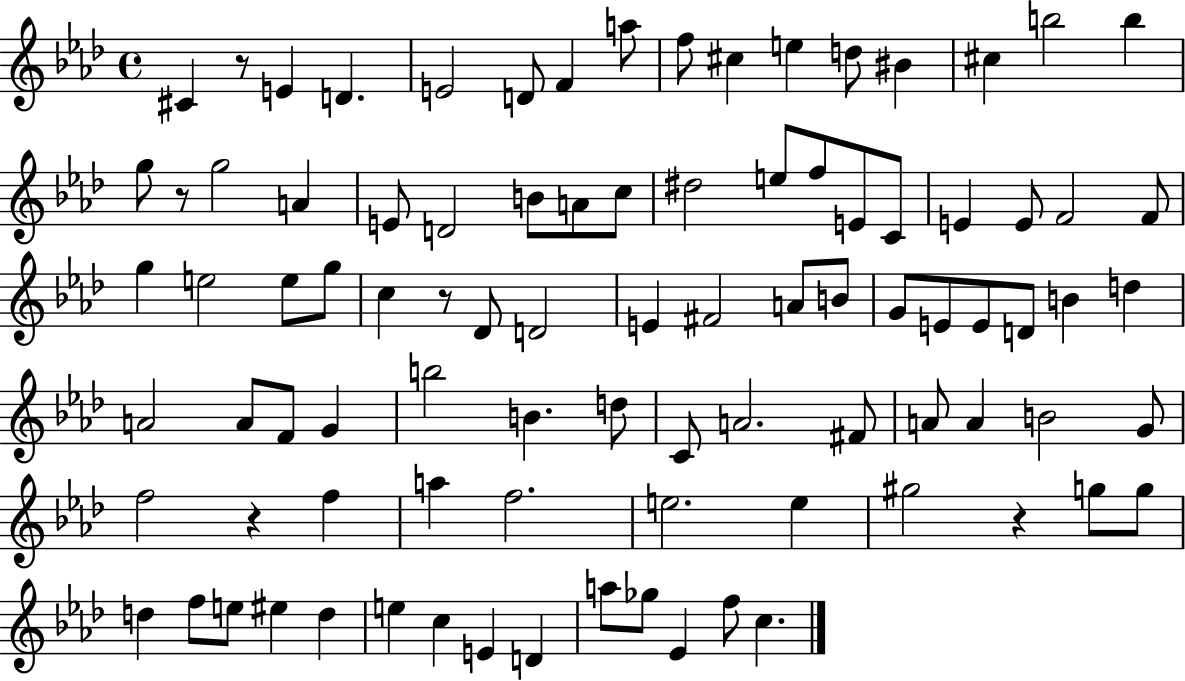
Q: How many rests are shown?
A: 5